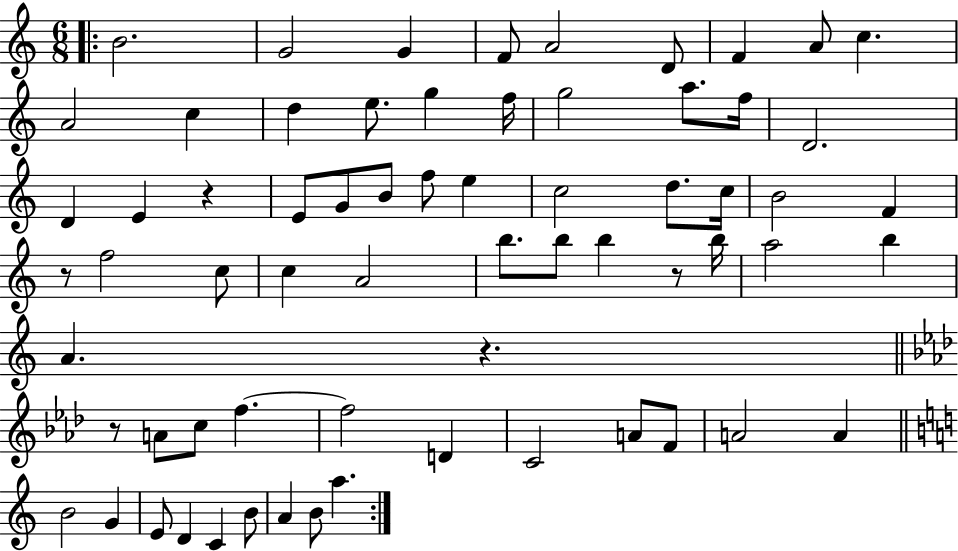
X:1
T:
M:6/8
L:1/8
K:C
|: B6 | G4 G2 | F A4 D | F2 A c3 |
A4 c2 | d2 e3/2 g2 f/2 | g4 a3/2 f/2 | D6 |
D2 E2 z2 | E G B f e2 | c4 d3/2 c/2 | B4 F2 |
z f4 c | c2 A4 | b3/2 b b2 z b/2 | a4 b2 |
A3 z3 ||
K:Ab
z =A c f3- | f4 =D2 | C4 =A F | =A4 =A2 ||
K:C
B4 G2 | E D2 C2 B | A2 B a3 :|